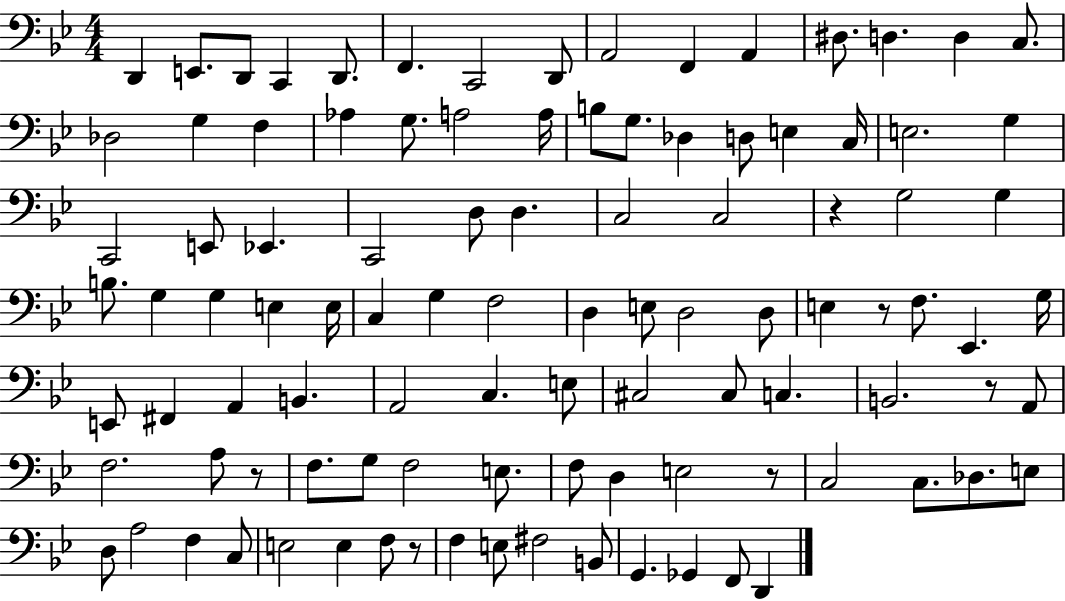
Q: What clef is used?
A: bass